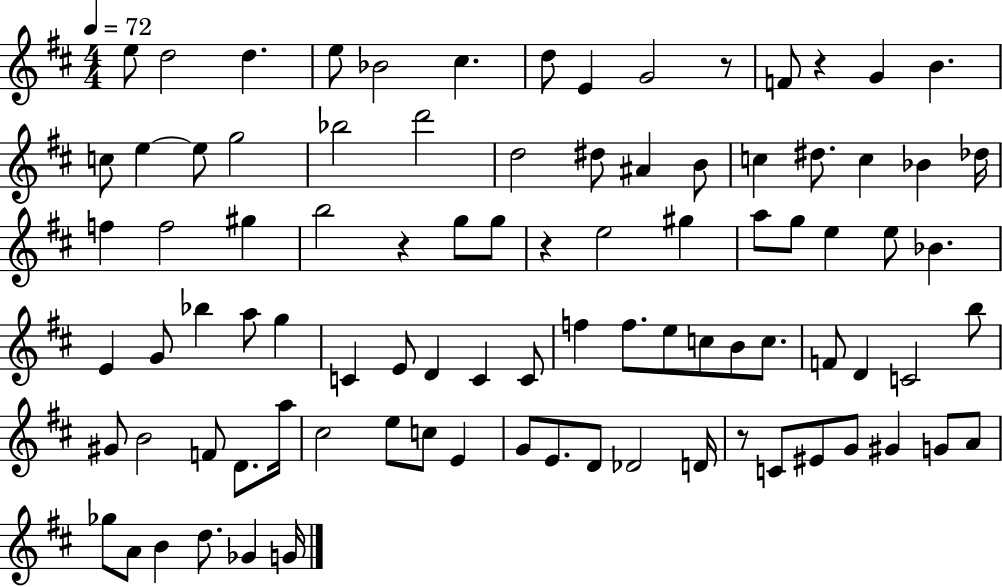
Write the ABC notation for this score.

X:1
T:
M:4/4
L:1/8
Q:1/4=72
K:D
e d4 d3 | e _B4 c3 | d E2 G4 z | =F z2 G2 B3 |
=c e2- e g4 | _b4 d'4 | d4 ^d ^A2 B | =c2 ^d3/2 =c2 _B2 _d/2 |
=f2 =f4 ^g2 | b4 z2 g g | z2 e4 ^g2 | a g e2 e _B3 |
E2 G _b2 a g2 | =C2 E D2 =C2 =C | =f2 =f3/2 e =c B =c3/2 | =F D2 =C4 b |
^G B4 =F D3/2 a/2 | c4 e =c E2 | G E3/2 D _D4 =D/2 | z =C ^E G ^G2 =G A |
_g A B2 d3/2 _G2 =G/2 |]